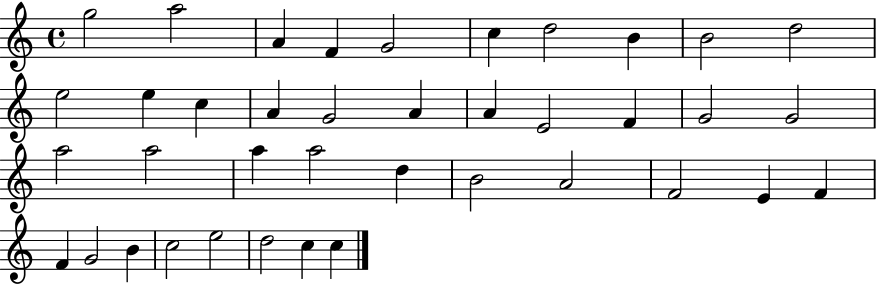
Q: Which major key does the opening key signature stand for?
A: C major